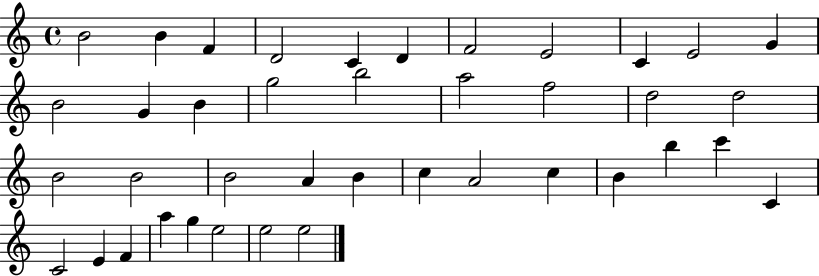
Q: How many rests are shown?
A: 0